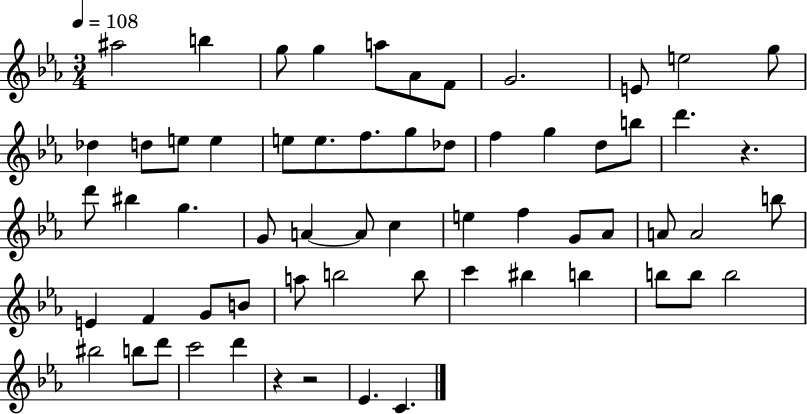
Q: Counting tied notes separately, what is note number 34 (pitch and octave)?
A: F5